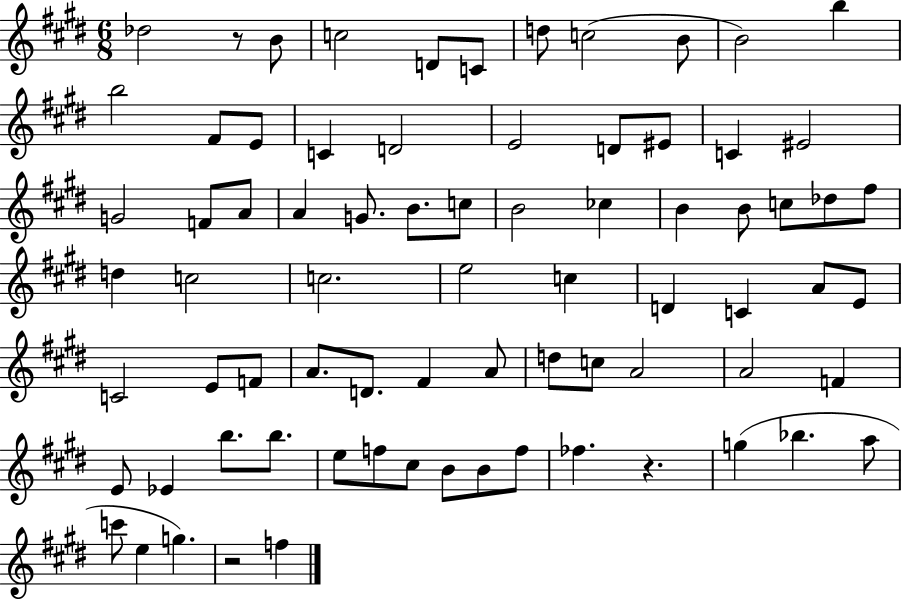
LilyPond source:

{
  \clef treble
  \numericTimeSignature
  \time 6/8
  \key e \major
  des''2 r8 b'8 | c''2 d'8 c'8 | d''8 c''2( b'8 | b'2) b''4 | \break b''2 fis'8 e'8 | c'4 d'2 | e'2 d'8 eis'8 | c'4 eis'2 | \break g'2 f'8 a'8 | a'4 g'8. b'8. c''8 | b'2 ces''4 | b'4 b'8 c''8 des''8 fis''8 | \break d''4 c''2 | c''2. | e''2 c''4 | d'4 c'4 a'8 e'8 | \break c'2 e'8 f'8 | a'8. d'8. fis'4 a'8 | d''8 c''8 a'2 | a'2 f'4 | \break e'8 ees'4 b''8. b''8. | e''8 f''8 cis''8 b'8 b'8 f''8 | fes''4. r4. | g''4( bes''4. a''8 | \break c'''8 e''4 g''4.) | r2 f''4 | \bar "|."
}